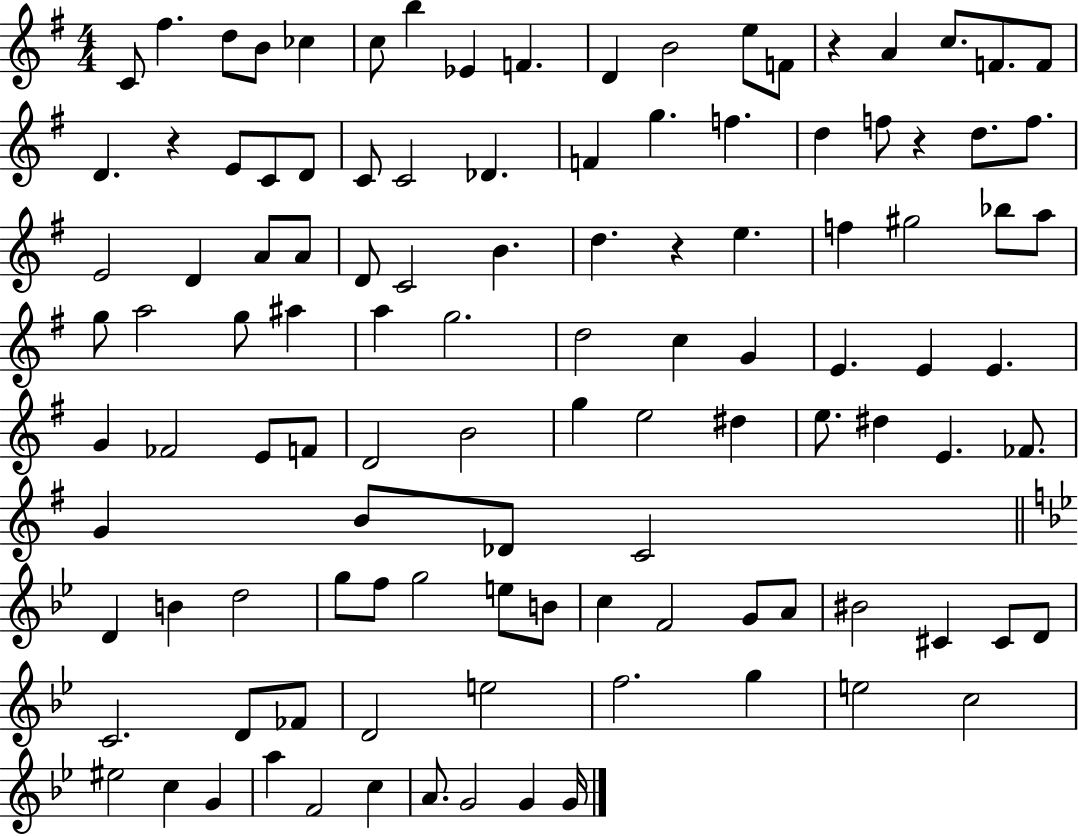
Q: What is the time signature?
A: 4/4